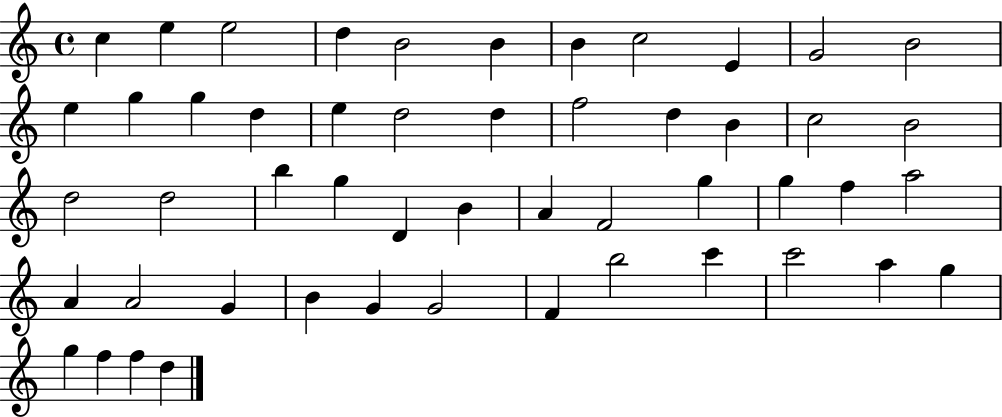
{
  \clef treble
  \time 4/4
  \defaultTimeSignature
  \key c \major
  c''4 e''4 e''2 | d''4 b'2 b'4 | b'4 c''2 e'4 | g'2 b'2 | \break e''4 g''4 g''4 d''4 | e''4 d''2 d''4 | f''2 d''4 b'4 | c''2 b'2 | \break d''2 d''2 | b''4 g''4 d'4 b'4 | a'4 f'2 g''4 | g''4 f''4 a''2 | \break a'4 a'2 g'4 | b'4 g'4 g'2 | f'4 b''2 c'''4 | c'''2 a''4 g''4 | \break g''4 f''4 f''4 d''4 | \bar "|."
}